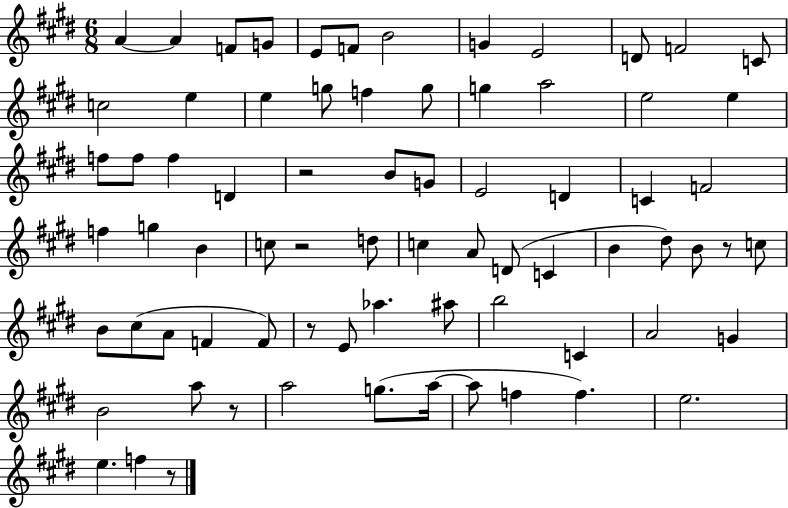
{
  \clef treble
  \numericTimeSignature
  \time 6/8
  \key e \major
  a'4~ a'4 f'8 g'8 | e'8 f'8 b'2 | g'4 e'2 | d'8 f'2 c'8 | \break c''2 e''4 | e''4 g''8 f''4 g''8 | g''4 a''2 | e''2 e''4 | \break f''8 f''8 f''4 d'4 | r2 b'8 g'8 | e'2 d'4 | c'4 f'2 | \break f''4 g''4 b'4 | c''8 r2 d''8 | c''4 a'8 d'8( c'4 | b'4 dis''8) b'8 r8 c''8 | \break b'8 cis''8( a'8 f'4 f'8) | r8 e'8 aes''4. ais''8 | b''2 c'4 | a'2 g'4 | \break b'2 a''8 r8 | a''2 g''8.( a''16~ | a''8 f''4 f''4.) | e''2. | \break e''4. f''4 r8 | \bar "|."
}